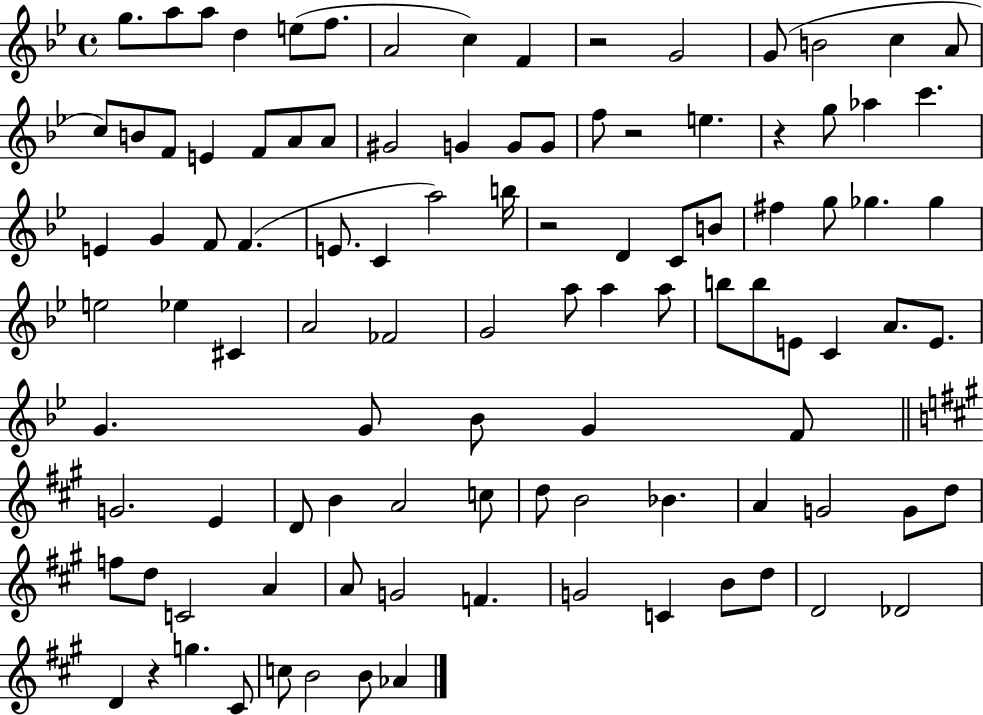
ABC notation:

X:1
T:
M:C
L:1/8
K:Bb
g3/2 a a d2 (=e f3/2 | A4 c2) F2 | z4 G4 | (G =B4 c2 A |
c) =B F =E2 F A A | ^G4 =G2 =G =G | f z4 =e3 | z2 g _a2 c'3 |
=E2 G2 F (F3 | =E3/2 C2 a4) =b/2 | z4 D2 C =B | ^f2 g _g3 _g2 |
=e4 _e2 ^C2 | A4 _F4 | G4 a a2 a | =b =b =E C2 A3/2 =E3/2 |
G3 G B G2 F ||
K:A
=G6 E2 | D B2 A4 =c | d B4 _B3 | A2 =G4 =G d |
=f d =C4 A2 | A =G4 =F3 | =G4 =C2 B d | D4 _D4 |
D2 z2 =g3 C | =c B4 B _A2 |]